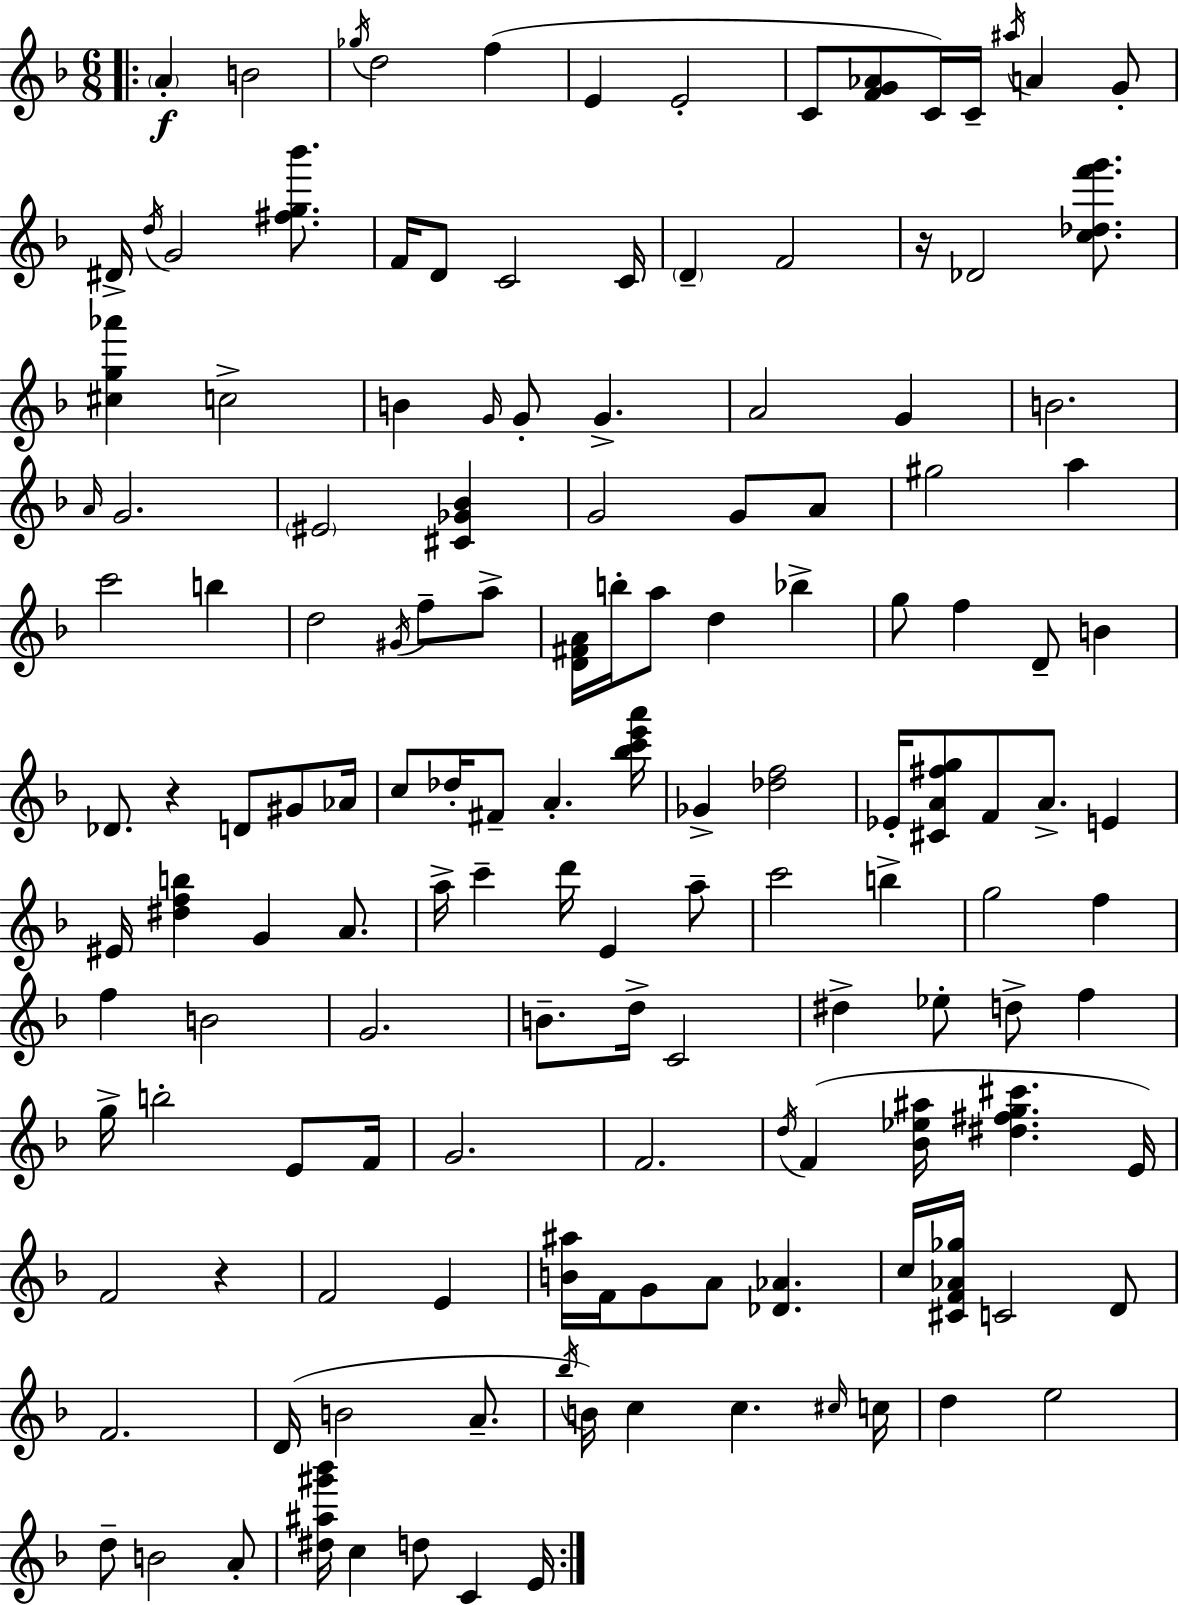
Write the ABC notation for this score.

X:1
T:
M:6/8
L:1/8
K:Dm
|: !f!.A2 =B4 | {/_g/2} d4 (f2 | E2 .E4 | C [FG_A] C/2) !tenuto!C/2 {/^a/2} =A2 .G |
!accent!^D/2 {/=d/2} G4 [^fgb']3/2 | F/2 D C4 C/2 | !tenuto!D2 F4 | z/2 _D4 [c_df'g']3/2 |
[^cg_a']2 !accent!=c4 | =B2 {G/2} .G !accent!G3 | A4 G2 | =B6 |
{A/2} G6 | ^E4 [^C_GB]2 | G4 G A | ^g4 a2 |
c'4 =b2 | d4 {/^G/2} !tenuto!f !accent!a | [D^FA]/2 .=b/2 a d2 !accent!_b2 | g f2 !tenuto!D =B2 |
_D3/2 z2 =D ^G _A/2 | c ._d/2 !tenuto!^F .A3 [bc'e'a']/2 | !accent!_G2 [_df]4 | ._E/2 [^CA^fg] =F !accent!A3/2 =E2 |
^E/2 [^df=b]2 G2 A3/2 | !accent!a/2 !tenuto!c'2 d'/2 E2 !tenuto!a | c'4 !accent!=b2 | g4 f2 |
f2 =B4 | G6 | !tenuto!=B3/2 !accent!d/2 C4 | !accent!^d2 ._e !accent!=d f2 |
!accent!g/2 .=b4 E F/2 | G6 | F6 | {/d/2} (F2 [B_e^a]/2 [^d^fg^c']3 =E/2) |
F4 z2 | F4 E2 | [=B^a]/2 F/2 G =A [_D_A]3 | c/2 [^CF_A_g]/2 =C4 D |
F6 | (D/2 =B4 !tenuto!A3/2 | {/b/2} =B/2) c2 c3 {^c/2} =c/2 | d2 e4 |
!tenuto!d =B4 .A | [^d^a^g'b']/2 c2 =d C2 E/2 :|